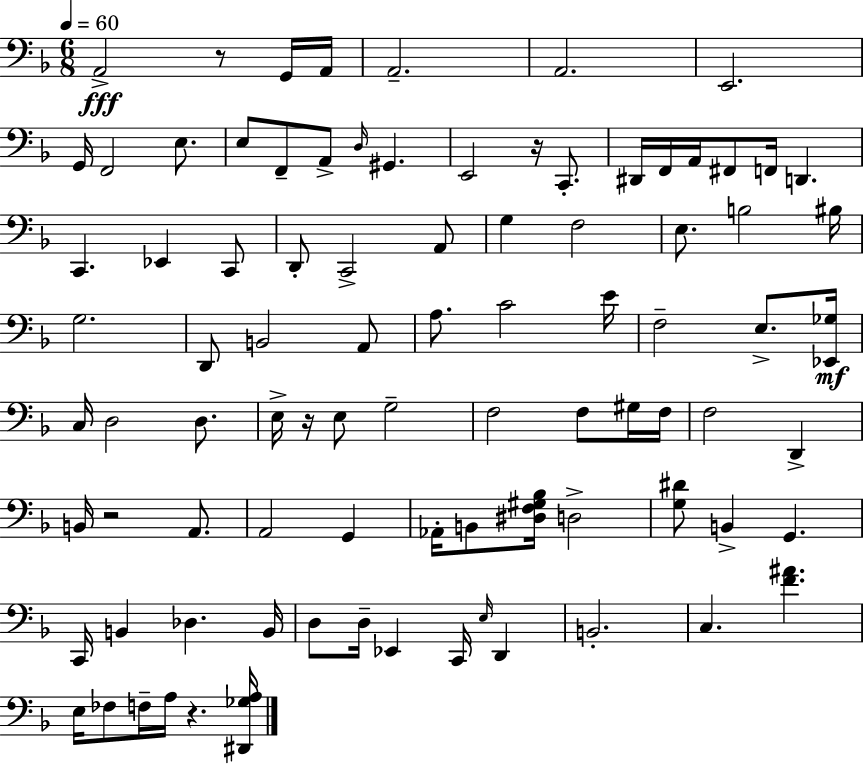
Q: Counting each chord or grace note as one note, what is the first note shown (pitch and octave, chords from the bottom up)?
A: A2